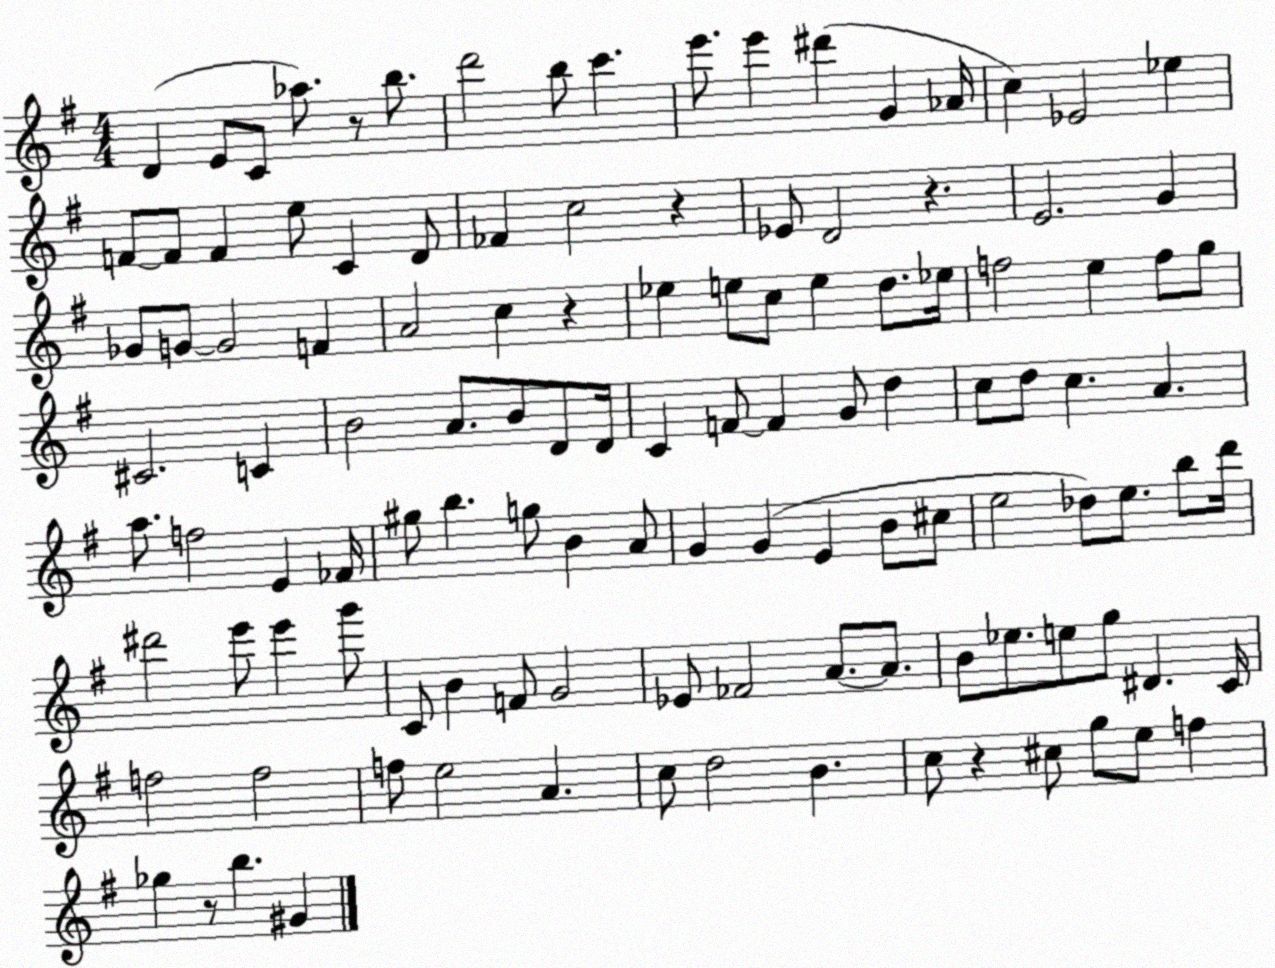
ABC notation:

X:1
T:
M:4/4
L:1/8
K:G
(D2 E C _a3/2) z b3/2 | d'4 b c'3 | e'3/2 e'2 (^d'2 G2 _A/2 | c2) _E4 _e2 |
=F- =F =F2 e C2 D | _F2 c4 z2 | _E D4 z3 | E6 G2 |
_G =G- =G4 =F2 | A4 c2 z2 | _e2 =e c =e2 d3/2 _e/2 | =f4 e2 =f g |
^C6 =C2 | B4 A3/2 B D D/2 | C2 =F- =F2 G d2 | c d c3 A3 |
a3/2 =f4 E2 _F/2 | ^g b3 =g B2 A | G2 (G2 E2 B ^c | e4 _d) e3/2 b =d'/2 |
^d'4 e' e'2 g' | C B2 =F G4 | _E _F4 A3/2- A3/2 | B _e3/2 =e g ^D3 C/2 |
=f4 =f4 | =f e4 A3 | c d4 B3 | c z2 ^c g e =f2 |
_g2 z b3 ^G2 |]